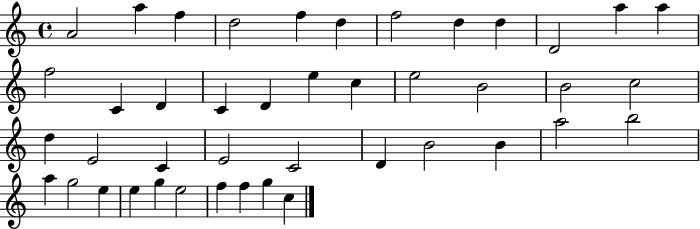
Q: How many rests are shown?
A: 0